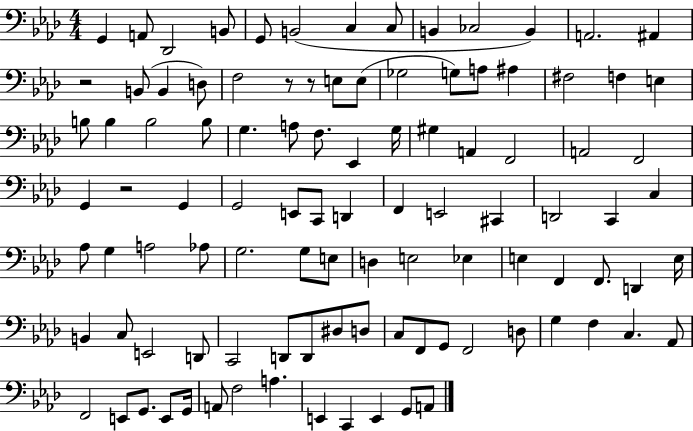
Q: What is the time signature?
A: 4/4